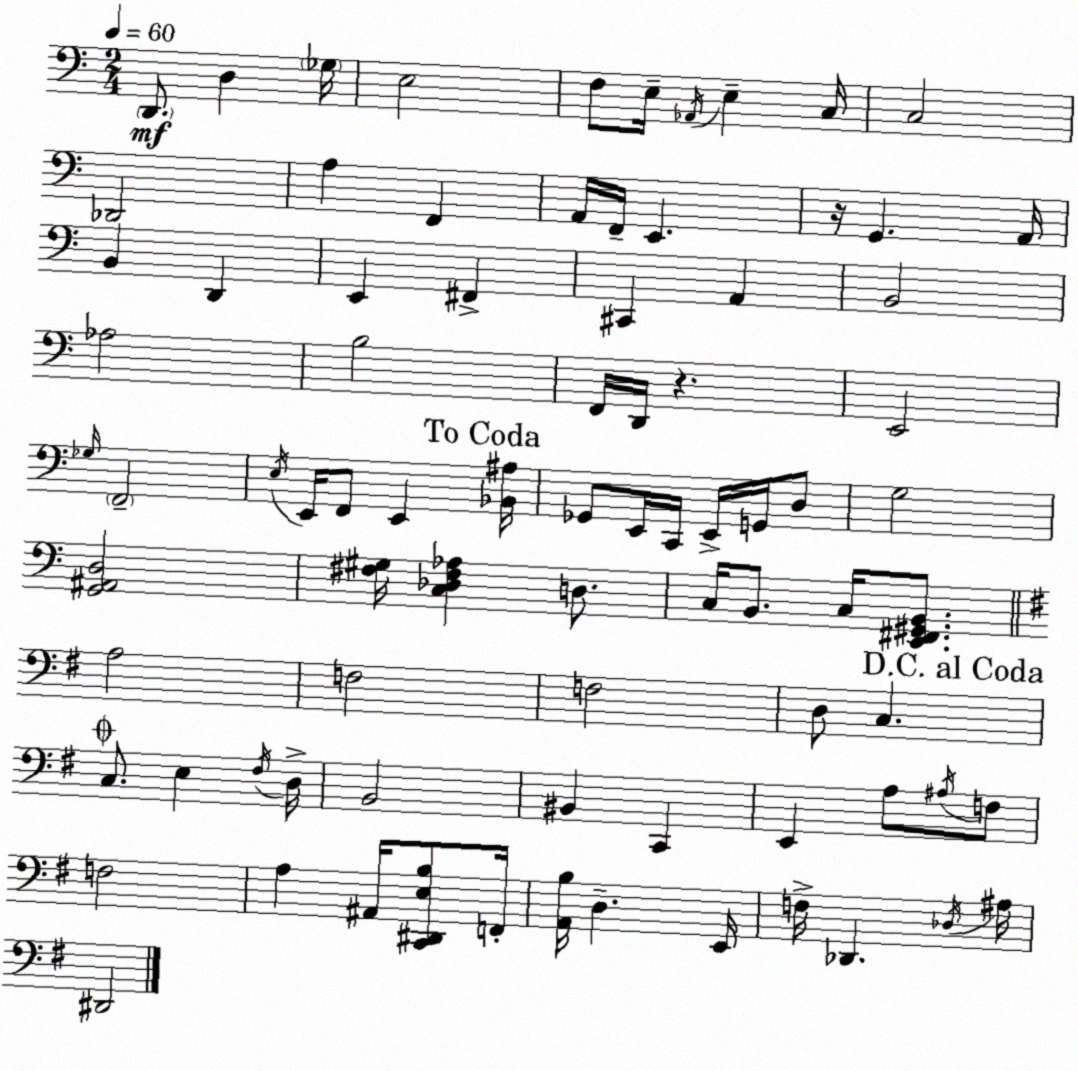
X:1
T:
M:2/4
L:1/8
Q:1/4=60
K:Am clef=bass
!mf!D,,3/2 D,2 _G,/2 | E,4 | F, !tenuto!E,/2 {/_A,,/2} !tenuto!E,2 C,/2 | C,4 |
_D,,4 | A,2 F,,2 | A,,/2 !tenuto!F,,/2 E,,3 | z/2 G,,3 A,,/2 |
B,,2 D,,2 | E,,2 !accent!^F,,2 | ^C,,2 A,,2 | B,,4 |
_A,4 | B,4 | F,,/2 D,,/2 z3 | E,,4 |
{_G,/2} !tenuto!F,,4 | {/E,/2} E,,/2 F,, E,,2 [_B,,^A,]/2 "^To Coda"| _G,, E,,/2 C,,/2 !accent!E,,/2 =G,,/2 D, | G,4 |
[G,,^A,,D,]4 | [^F,^G,]/2 [C,_D,^F,_A,]2 =D,3/2 | C,/2 B,,3/2 C,/2 [E,,^F,,^G,,B,,]3/2 ||
K:G clef=bass
A,4 | =F,4 | =F,4 | D, C,3 "^D.C. al Coda"|
!coda!C,3/2 E,2 {/F,/2} !accent!D,/2 | B,,4 | ^B,,2 C,,2 | E,,2 A, {/^A,/2} =F, |
=F,4 | A,2 ^A,,/2 [C,,^D,,E,B,] .=F,,/2 | [A,,B,]/2 !tenuto!D,3 E,,/2 | !accent!=F,/2 _D,,3 {/_D,/2} ^A,/2 |
^D,,4 |]